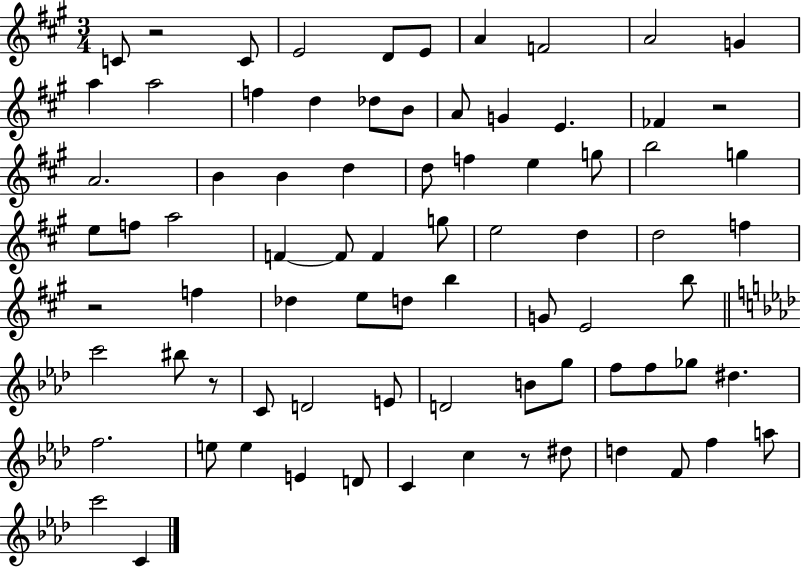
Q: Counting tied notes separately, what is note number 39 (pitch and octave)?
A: D5